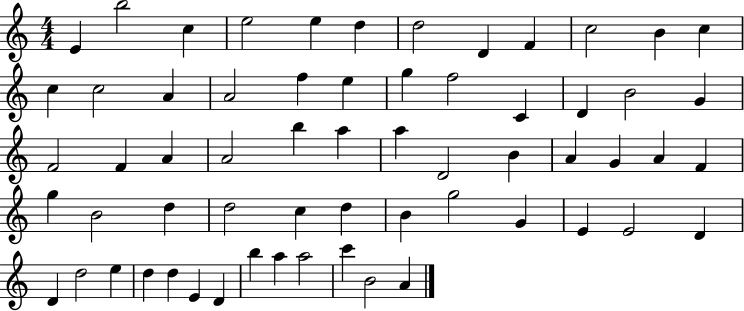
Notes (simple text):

E4/q B5/h C5/q E5/h E5/q D5/q D5/h D4/q F4/q C5/h B4/q C5/q C5/q C5/h A4/q A4/h F5/q E5/q G5/q F5/h C4/q D4/q B4/h G4/q F4/h F4/q A4/q A4/h B5/q A5/q A5/q D4/h B4/q A4/q G4/q A4/q F4/q G5/q B4/h D5/q D5/h C5/q D5/q B4/q G5/h G4/q E4/q E4/h D4/q D4/q D5/h E5/q D5/q D5/q E4/q D4/q B5/q A5/q A5/h C6/q B4/h A4/q